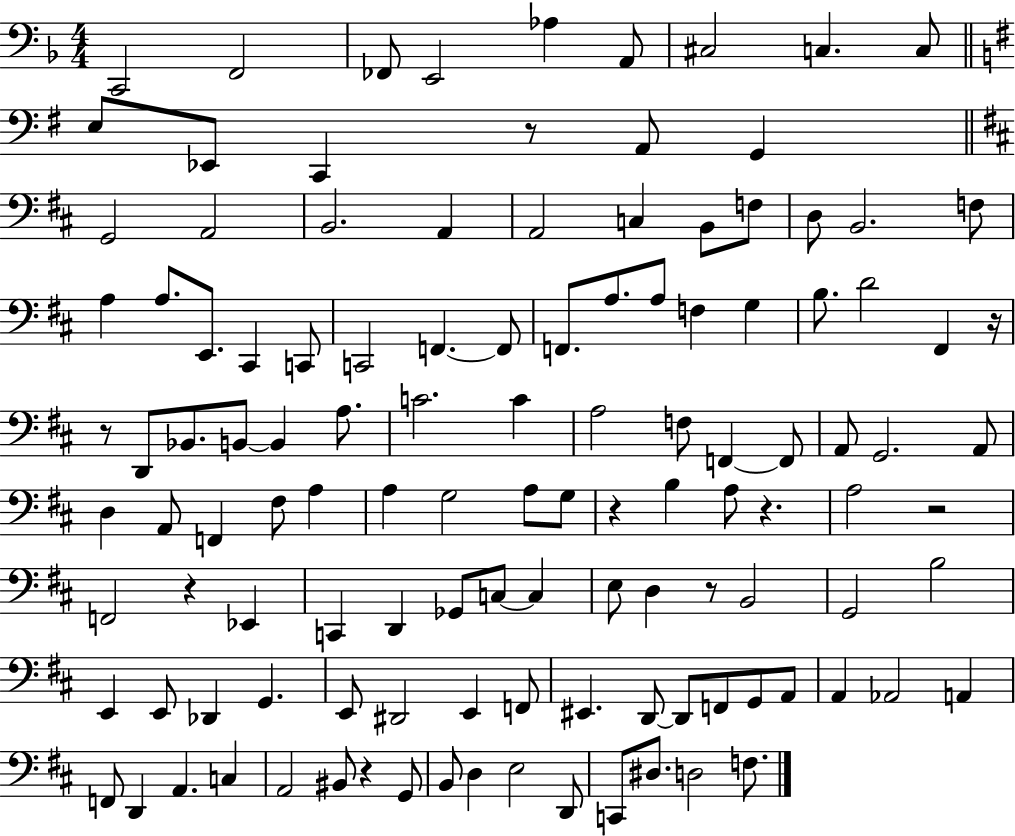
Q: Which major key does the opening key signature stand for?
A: F major